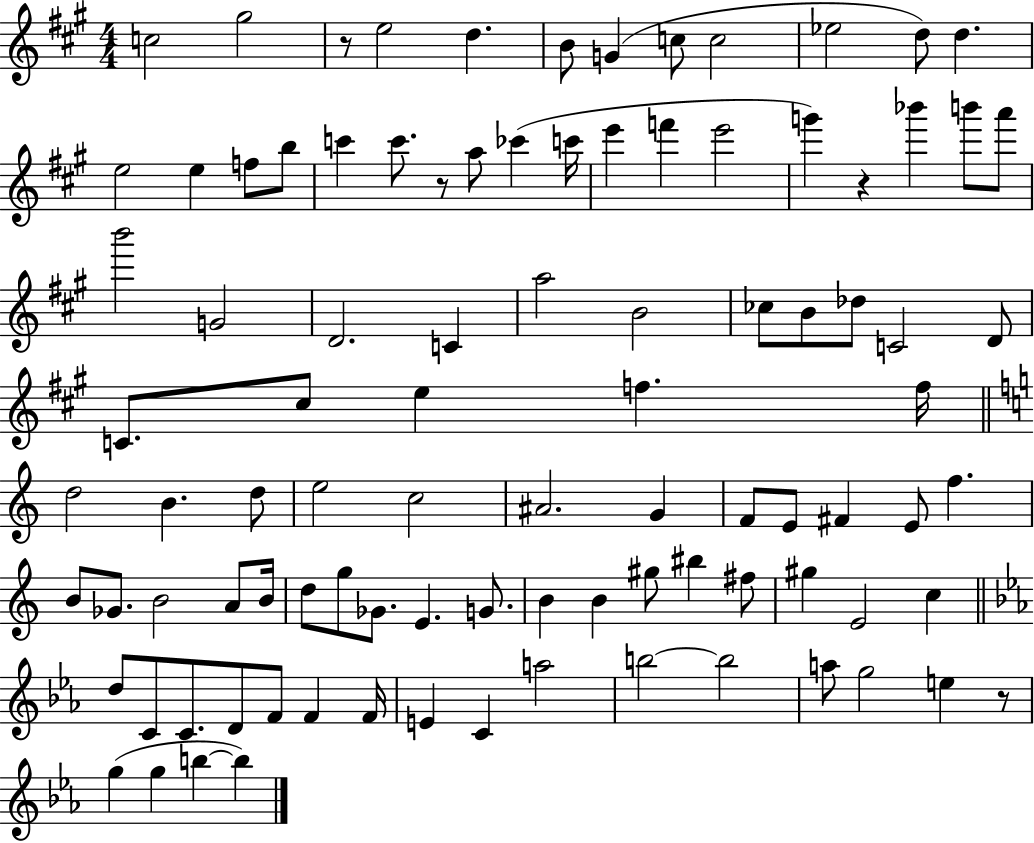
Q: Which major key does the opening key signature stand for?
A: A major